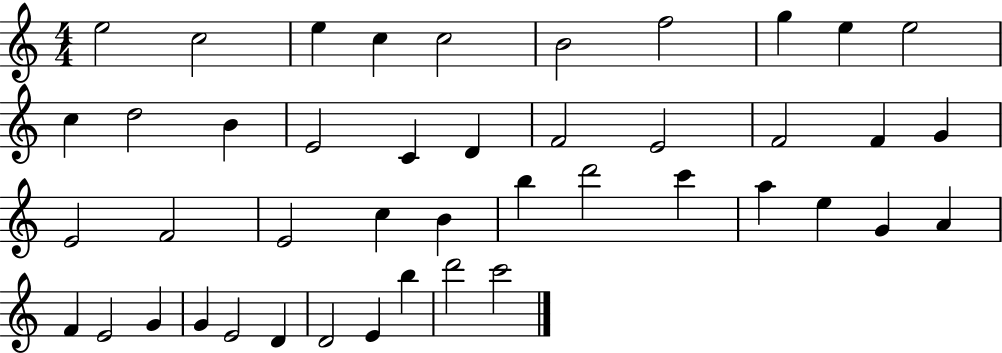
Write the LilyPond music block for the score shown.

{
  \clef treble
  \numericTimeSignature
  \time 4/4
  \key c \major
  e''2 c''2 | e''4 c''4 c''2 | b'2 f''2 | g''4 e''4 e''2 | \break c''4 d''2 b'4 | e'2 c'4 d'4 | f'2 e'2 | f'2 f'4 g'4 | \break e'2 f'2 | e'2 c''4 b'4 | b''4 d'''2 c'''4 | a''4 e''4 g'4 a'4 | \break f'4 e'2 g'4 | g'4 e'2 d'4 | d'2 e'4 b''4 | d'''2 c'''2 | \break \bar "|."
}